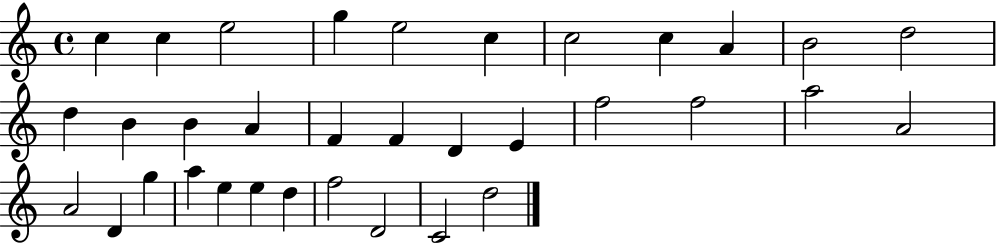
C5/q C5/q E5/h G5/q E5/h C5/q C5/h C5/q A4/q B4/h D5/h D5/q B4/q B4/q A4/q F4/q F4/q D4/q E4/q F5/h F5/h A5/h A4/h A4/h D4/q G5/q A5/q E5/q E5/q D5/q F5/h D4/h C4/h D5/h